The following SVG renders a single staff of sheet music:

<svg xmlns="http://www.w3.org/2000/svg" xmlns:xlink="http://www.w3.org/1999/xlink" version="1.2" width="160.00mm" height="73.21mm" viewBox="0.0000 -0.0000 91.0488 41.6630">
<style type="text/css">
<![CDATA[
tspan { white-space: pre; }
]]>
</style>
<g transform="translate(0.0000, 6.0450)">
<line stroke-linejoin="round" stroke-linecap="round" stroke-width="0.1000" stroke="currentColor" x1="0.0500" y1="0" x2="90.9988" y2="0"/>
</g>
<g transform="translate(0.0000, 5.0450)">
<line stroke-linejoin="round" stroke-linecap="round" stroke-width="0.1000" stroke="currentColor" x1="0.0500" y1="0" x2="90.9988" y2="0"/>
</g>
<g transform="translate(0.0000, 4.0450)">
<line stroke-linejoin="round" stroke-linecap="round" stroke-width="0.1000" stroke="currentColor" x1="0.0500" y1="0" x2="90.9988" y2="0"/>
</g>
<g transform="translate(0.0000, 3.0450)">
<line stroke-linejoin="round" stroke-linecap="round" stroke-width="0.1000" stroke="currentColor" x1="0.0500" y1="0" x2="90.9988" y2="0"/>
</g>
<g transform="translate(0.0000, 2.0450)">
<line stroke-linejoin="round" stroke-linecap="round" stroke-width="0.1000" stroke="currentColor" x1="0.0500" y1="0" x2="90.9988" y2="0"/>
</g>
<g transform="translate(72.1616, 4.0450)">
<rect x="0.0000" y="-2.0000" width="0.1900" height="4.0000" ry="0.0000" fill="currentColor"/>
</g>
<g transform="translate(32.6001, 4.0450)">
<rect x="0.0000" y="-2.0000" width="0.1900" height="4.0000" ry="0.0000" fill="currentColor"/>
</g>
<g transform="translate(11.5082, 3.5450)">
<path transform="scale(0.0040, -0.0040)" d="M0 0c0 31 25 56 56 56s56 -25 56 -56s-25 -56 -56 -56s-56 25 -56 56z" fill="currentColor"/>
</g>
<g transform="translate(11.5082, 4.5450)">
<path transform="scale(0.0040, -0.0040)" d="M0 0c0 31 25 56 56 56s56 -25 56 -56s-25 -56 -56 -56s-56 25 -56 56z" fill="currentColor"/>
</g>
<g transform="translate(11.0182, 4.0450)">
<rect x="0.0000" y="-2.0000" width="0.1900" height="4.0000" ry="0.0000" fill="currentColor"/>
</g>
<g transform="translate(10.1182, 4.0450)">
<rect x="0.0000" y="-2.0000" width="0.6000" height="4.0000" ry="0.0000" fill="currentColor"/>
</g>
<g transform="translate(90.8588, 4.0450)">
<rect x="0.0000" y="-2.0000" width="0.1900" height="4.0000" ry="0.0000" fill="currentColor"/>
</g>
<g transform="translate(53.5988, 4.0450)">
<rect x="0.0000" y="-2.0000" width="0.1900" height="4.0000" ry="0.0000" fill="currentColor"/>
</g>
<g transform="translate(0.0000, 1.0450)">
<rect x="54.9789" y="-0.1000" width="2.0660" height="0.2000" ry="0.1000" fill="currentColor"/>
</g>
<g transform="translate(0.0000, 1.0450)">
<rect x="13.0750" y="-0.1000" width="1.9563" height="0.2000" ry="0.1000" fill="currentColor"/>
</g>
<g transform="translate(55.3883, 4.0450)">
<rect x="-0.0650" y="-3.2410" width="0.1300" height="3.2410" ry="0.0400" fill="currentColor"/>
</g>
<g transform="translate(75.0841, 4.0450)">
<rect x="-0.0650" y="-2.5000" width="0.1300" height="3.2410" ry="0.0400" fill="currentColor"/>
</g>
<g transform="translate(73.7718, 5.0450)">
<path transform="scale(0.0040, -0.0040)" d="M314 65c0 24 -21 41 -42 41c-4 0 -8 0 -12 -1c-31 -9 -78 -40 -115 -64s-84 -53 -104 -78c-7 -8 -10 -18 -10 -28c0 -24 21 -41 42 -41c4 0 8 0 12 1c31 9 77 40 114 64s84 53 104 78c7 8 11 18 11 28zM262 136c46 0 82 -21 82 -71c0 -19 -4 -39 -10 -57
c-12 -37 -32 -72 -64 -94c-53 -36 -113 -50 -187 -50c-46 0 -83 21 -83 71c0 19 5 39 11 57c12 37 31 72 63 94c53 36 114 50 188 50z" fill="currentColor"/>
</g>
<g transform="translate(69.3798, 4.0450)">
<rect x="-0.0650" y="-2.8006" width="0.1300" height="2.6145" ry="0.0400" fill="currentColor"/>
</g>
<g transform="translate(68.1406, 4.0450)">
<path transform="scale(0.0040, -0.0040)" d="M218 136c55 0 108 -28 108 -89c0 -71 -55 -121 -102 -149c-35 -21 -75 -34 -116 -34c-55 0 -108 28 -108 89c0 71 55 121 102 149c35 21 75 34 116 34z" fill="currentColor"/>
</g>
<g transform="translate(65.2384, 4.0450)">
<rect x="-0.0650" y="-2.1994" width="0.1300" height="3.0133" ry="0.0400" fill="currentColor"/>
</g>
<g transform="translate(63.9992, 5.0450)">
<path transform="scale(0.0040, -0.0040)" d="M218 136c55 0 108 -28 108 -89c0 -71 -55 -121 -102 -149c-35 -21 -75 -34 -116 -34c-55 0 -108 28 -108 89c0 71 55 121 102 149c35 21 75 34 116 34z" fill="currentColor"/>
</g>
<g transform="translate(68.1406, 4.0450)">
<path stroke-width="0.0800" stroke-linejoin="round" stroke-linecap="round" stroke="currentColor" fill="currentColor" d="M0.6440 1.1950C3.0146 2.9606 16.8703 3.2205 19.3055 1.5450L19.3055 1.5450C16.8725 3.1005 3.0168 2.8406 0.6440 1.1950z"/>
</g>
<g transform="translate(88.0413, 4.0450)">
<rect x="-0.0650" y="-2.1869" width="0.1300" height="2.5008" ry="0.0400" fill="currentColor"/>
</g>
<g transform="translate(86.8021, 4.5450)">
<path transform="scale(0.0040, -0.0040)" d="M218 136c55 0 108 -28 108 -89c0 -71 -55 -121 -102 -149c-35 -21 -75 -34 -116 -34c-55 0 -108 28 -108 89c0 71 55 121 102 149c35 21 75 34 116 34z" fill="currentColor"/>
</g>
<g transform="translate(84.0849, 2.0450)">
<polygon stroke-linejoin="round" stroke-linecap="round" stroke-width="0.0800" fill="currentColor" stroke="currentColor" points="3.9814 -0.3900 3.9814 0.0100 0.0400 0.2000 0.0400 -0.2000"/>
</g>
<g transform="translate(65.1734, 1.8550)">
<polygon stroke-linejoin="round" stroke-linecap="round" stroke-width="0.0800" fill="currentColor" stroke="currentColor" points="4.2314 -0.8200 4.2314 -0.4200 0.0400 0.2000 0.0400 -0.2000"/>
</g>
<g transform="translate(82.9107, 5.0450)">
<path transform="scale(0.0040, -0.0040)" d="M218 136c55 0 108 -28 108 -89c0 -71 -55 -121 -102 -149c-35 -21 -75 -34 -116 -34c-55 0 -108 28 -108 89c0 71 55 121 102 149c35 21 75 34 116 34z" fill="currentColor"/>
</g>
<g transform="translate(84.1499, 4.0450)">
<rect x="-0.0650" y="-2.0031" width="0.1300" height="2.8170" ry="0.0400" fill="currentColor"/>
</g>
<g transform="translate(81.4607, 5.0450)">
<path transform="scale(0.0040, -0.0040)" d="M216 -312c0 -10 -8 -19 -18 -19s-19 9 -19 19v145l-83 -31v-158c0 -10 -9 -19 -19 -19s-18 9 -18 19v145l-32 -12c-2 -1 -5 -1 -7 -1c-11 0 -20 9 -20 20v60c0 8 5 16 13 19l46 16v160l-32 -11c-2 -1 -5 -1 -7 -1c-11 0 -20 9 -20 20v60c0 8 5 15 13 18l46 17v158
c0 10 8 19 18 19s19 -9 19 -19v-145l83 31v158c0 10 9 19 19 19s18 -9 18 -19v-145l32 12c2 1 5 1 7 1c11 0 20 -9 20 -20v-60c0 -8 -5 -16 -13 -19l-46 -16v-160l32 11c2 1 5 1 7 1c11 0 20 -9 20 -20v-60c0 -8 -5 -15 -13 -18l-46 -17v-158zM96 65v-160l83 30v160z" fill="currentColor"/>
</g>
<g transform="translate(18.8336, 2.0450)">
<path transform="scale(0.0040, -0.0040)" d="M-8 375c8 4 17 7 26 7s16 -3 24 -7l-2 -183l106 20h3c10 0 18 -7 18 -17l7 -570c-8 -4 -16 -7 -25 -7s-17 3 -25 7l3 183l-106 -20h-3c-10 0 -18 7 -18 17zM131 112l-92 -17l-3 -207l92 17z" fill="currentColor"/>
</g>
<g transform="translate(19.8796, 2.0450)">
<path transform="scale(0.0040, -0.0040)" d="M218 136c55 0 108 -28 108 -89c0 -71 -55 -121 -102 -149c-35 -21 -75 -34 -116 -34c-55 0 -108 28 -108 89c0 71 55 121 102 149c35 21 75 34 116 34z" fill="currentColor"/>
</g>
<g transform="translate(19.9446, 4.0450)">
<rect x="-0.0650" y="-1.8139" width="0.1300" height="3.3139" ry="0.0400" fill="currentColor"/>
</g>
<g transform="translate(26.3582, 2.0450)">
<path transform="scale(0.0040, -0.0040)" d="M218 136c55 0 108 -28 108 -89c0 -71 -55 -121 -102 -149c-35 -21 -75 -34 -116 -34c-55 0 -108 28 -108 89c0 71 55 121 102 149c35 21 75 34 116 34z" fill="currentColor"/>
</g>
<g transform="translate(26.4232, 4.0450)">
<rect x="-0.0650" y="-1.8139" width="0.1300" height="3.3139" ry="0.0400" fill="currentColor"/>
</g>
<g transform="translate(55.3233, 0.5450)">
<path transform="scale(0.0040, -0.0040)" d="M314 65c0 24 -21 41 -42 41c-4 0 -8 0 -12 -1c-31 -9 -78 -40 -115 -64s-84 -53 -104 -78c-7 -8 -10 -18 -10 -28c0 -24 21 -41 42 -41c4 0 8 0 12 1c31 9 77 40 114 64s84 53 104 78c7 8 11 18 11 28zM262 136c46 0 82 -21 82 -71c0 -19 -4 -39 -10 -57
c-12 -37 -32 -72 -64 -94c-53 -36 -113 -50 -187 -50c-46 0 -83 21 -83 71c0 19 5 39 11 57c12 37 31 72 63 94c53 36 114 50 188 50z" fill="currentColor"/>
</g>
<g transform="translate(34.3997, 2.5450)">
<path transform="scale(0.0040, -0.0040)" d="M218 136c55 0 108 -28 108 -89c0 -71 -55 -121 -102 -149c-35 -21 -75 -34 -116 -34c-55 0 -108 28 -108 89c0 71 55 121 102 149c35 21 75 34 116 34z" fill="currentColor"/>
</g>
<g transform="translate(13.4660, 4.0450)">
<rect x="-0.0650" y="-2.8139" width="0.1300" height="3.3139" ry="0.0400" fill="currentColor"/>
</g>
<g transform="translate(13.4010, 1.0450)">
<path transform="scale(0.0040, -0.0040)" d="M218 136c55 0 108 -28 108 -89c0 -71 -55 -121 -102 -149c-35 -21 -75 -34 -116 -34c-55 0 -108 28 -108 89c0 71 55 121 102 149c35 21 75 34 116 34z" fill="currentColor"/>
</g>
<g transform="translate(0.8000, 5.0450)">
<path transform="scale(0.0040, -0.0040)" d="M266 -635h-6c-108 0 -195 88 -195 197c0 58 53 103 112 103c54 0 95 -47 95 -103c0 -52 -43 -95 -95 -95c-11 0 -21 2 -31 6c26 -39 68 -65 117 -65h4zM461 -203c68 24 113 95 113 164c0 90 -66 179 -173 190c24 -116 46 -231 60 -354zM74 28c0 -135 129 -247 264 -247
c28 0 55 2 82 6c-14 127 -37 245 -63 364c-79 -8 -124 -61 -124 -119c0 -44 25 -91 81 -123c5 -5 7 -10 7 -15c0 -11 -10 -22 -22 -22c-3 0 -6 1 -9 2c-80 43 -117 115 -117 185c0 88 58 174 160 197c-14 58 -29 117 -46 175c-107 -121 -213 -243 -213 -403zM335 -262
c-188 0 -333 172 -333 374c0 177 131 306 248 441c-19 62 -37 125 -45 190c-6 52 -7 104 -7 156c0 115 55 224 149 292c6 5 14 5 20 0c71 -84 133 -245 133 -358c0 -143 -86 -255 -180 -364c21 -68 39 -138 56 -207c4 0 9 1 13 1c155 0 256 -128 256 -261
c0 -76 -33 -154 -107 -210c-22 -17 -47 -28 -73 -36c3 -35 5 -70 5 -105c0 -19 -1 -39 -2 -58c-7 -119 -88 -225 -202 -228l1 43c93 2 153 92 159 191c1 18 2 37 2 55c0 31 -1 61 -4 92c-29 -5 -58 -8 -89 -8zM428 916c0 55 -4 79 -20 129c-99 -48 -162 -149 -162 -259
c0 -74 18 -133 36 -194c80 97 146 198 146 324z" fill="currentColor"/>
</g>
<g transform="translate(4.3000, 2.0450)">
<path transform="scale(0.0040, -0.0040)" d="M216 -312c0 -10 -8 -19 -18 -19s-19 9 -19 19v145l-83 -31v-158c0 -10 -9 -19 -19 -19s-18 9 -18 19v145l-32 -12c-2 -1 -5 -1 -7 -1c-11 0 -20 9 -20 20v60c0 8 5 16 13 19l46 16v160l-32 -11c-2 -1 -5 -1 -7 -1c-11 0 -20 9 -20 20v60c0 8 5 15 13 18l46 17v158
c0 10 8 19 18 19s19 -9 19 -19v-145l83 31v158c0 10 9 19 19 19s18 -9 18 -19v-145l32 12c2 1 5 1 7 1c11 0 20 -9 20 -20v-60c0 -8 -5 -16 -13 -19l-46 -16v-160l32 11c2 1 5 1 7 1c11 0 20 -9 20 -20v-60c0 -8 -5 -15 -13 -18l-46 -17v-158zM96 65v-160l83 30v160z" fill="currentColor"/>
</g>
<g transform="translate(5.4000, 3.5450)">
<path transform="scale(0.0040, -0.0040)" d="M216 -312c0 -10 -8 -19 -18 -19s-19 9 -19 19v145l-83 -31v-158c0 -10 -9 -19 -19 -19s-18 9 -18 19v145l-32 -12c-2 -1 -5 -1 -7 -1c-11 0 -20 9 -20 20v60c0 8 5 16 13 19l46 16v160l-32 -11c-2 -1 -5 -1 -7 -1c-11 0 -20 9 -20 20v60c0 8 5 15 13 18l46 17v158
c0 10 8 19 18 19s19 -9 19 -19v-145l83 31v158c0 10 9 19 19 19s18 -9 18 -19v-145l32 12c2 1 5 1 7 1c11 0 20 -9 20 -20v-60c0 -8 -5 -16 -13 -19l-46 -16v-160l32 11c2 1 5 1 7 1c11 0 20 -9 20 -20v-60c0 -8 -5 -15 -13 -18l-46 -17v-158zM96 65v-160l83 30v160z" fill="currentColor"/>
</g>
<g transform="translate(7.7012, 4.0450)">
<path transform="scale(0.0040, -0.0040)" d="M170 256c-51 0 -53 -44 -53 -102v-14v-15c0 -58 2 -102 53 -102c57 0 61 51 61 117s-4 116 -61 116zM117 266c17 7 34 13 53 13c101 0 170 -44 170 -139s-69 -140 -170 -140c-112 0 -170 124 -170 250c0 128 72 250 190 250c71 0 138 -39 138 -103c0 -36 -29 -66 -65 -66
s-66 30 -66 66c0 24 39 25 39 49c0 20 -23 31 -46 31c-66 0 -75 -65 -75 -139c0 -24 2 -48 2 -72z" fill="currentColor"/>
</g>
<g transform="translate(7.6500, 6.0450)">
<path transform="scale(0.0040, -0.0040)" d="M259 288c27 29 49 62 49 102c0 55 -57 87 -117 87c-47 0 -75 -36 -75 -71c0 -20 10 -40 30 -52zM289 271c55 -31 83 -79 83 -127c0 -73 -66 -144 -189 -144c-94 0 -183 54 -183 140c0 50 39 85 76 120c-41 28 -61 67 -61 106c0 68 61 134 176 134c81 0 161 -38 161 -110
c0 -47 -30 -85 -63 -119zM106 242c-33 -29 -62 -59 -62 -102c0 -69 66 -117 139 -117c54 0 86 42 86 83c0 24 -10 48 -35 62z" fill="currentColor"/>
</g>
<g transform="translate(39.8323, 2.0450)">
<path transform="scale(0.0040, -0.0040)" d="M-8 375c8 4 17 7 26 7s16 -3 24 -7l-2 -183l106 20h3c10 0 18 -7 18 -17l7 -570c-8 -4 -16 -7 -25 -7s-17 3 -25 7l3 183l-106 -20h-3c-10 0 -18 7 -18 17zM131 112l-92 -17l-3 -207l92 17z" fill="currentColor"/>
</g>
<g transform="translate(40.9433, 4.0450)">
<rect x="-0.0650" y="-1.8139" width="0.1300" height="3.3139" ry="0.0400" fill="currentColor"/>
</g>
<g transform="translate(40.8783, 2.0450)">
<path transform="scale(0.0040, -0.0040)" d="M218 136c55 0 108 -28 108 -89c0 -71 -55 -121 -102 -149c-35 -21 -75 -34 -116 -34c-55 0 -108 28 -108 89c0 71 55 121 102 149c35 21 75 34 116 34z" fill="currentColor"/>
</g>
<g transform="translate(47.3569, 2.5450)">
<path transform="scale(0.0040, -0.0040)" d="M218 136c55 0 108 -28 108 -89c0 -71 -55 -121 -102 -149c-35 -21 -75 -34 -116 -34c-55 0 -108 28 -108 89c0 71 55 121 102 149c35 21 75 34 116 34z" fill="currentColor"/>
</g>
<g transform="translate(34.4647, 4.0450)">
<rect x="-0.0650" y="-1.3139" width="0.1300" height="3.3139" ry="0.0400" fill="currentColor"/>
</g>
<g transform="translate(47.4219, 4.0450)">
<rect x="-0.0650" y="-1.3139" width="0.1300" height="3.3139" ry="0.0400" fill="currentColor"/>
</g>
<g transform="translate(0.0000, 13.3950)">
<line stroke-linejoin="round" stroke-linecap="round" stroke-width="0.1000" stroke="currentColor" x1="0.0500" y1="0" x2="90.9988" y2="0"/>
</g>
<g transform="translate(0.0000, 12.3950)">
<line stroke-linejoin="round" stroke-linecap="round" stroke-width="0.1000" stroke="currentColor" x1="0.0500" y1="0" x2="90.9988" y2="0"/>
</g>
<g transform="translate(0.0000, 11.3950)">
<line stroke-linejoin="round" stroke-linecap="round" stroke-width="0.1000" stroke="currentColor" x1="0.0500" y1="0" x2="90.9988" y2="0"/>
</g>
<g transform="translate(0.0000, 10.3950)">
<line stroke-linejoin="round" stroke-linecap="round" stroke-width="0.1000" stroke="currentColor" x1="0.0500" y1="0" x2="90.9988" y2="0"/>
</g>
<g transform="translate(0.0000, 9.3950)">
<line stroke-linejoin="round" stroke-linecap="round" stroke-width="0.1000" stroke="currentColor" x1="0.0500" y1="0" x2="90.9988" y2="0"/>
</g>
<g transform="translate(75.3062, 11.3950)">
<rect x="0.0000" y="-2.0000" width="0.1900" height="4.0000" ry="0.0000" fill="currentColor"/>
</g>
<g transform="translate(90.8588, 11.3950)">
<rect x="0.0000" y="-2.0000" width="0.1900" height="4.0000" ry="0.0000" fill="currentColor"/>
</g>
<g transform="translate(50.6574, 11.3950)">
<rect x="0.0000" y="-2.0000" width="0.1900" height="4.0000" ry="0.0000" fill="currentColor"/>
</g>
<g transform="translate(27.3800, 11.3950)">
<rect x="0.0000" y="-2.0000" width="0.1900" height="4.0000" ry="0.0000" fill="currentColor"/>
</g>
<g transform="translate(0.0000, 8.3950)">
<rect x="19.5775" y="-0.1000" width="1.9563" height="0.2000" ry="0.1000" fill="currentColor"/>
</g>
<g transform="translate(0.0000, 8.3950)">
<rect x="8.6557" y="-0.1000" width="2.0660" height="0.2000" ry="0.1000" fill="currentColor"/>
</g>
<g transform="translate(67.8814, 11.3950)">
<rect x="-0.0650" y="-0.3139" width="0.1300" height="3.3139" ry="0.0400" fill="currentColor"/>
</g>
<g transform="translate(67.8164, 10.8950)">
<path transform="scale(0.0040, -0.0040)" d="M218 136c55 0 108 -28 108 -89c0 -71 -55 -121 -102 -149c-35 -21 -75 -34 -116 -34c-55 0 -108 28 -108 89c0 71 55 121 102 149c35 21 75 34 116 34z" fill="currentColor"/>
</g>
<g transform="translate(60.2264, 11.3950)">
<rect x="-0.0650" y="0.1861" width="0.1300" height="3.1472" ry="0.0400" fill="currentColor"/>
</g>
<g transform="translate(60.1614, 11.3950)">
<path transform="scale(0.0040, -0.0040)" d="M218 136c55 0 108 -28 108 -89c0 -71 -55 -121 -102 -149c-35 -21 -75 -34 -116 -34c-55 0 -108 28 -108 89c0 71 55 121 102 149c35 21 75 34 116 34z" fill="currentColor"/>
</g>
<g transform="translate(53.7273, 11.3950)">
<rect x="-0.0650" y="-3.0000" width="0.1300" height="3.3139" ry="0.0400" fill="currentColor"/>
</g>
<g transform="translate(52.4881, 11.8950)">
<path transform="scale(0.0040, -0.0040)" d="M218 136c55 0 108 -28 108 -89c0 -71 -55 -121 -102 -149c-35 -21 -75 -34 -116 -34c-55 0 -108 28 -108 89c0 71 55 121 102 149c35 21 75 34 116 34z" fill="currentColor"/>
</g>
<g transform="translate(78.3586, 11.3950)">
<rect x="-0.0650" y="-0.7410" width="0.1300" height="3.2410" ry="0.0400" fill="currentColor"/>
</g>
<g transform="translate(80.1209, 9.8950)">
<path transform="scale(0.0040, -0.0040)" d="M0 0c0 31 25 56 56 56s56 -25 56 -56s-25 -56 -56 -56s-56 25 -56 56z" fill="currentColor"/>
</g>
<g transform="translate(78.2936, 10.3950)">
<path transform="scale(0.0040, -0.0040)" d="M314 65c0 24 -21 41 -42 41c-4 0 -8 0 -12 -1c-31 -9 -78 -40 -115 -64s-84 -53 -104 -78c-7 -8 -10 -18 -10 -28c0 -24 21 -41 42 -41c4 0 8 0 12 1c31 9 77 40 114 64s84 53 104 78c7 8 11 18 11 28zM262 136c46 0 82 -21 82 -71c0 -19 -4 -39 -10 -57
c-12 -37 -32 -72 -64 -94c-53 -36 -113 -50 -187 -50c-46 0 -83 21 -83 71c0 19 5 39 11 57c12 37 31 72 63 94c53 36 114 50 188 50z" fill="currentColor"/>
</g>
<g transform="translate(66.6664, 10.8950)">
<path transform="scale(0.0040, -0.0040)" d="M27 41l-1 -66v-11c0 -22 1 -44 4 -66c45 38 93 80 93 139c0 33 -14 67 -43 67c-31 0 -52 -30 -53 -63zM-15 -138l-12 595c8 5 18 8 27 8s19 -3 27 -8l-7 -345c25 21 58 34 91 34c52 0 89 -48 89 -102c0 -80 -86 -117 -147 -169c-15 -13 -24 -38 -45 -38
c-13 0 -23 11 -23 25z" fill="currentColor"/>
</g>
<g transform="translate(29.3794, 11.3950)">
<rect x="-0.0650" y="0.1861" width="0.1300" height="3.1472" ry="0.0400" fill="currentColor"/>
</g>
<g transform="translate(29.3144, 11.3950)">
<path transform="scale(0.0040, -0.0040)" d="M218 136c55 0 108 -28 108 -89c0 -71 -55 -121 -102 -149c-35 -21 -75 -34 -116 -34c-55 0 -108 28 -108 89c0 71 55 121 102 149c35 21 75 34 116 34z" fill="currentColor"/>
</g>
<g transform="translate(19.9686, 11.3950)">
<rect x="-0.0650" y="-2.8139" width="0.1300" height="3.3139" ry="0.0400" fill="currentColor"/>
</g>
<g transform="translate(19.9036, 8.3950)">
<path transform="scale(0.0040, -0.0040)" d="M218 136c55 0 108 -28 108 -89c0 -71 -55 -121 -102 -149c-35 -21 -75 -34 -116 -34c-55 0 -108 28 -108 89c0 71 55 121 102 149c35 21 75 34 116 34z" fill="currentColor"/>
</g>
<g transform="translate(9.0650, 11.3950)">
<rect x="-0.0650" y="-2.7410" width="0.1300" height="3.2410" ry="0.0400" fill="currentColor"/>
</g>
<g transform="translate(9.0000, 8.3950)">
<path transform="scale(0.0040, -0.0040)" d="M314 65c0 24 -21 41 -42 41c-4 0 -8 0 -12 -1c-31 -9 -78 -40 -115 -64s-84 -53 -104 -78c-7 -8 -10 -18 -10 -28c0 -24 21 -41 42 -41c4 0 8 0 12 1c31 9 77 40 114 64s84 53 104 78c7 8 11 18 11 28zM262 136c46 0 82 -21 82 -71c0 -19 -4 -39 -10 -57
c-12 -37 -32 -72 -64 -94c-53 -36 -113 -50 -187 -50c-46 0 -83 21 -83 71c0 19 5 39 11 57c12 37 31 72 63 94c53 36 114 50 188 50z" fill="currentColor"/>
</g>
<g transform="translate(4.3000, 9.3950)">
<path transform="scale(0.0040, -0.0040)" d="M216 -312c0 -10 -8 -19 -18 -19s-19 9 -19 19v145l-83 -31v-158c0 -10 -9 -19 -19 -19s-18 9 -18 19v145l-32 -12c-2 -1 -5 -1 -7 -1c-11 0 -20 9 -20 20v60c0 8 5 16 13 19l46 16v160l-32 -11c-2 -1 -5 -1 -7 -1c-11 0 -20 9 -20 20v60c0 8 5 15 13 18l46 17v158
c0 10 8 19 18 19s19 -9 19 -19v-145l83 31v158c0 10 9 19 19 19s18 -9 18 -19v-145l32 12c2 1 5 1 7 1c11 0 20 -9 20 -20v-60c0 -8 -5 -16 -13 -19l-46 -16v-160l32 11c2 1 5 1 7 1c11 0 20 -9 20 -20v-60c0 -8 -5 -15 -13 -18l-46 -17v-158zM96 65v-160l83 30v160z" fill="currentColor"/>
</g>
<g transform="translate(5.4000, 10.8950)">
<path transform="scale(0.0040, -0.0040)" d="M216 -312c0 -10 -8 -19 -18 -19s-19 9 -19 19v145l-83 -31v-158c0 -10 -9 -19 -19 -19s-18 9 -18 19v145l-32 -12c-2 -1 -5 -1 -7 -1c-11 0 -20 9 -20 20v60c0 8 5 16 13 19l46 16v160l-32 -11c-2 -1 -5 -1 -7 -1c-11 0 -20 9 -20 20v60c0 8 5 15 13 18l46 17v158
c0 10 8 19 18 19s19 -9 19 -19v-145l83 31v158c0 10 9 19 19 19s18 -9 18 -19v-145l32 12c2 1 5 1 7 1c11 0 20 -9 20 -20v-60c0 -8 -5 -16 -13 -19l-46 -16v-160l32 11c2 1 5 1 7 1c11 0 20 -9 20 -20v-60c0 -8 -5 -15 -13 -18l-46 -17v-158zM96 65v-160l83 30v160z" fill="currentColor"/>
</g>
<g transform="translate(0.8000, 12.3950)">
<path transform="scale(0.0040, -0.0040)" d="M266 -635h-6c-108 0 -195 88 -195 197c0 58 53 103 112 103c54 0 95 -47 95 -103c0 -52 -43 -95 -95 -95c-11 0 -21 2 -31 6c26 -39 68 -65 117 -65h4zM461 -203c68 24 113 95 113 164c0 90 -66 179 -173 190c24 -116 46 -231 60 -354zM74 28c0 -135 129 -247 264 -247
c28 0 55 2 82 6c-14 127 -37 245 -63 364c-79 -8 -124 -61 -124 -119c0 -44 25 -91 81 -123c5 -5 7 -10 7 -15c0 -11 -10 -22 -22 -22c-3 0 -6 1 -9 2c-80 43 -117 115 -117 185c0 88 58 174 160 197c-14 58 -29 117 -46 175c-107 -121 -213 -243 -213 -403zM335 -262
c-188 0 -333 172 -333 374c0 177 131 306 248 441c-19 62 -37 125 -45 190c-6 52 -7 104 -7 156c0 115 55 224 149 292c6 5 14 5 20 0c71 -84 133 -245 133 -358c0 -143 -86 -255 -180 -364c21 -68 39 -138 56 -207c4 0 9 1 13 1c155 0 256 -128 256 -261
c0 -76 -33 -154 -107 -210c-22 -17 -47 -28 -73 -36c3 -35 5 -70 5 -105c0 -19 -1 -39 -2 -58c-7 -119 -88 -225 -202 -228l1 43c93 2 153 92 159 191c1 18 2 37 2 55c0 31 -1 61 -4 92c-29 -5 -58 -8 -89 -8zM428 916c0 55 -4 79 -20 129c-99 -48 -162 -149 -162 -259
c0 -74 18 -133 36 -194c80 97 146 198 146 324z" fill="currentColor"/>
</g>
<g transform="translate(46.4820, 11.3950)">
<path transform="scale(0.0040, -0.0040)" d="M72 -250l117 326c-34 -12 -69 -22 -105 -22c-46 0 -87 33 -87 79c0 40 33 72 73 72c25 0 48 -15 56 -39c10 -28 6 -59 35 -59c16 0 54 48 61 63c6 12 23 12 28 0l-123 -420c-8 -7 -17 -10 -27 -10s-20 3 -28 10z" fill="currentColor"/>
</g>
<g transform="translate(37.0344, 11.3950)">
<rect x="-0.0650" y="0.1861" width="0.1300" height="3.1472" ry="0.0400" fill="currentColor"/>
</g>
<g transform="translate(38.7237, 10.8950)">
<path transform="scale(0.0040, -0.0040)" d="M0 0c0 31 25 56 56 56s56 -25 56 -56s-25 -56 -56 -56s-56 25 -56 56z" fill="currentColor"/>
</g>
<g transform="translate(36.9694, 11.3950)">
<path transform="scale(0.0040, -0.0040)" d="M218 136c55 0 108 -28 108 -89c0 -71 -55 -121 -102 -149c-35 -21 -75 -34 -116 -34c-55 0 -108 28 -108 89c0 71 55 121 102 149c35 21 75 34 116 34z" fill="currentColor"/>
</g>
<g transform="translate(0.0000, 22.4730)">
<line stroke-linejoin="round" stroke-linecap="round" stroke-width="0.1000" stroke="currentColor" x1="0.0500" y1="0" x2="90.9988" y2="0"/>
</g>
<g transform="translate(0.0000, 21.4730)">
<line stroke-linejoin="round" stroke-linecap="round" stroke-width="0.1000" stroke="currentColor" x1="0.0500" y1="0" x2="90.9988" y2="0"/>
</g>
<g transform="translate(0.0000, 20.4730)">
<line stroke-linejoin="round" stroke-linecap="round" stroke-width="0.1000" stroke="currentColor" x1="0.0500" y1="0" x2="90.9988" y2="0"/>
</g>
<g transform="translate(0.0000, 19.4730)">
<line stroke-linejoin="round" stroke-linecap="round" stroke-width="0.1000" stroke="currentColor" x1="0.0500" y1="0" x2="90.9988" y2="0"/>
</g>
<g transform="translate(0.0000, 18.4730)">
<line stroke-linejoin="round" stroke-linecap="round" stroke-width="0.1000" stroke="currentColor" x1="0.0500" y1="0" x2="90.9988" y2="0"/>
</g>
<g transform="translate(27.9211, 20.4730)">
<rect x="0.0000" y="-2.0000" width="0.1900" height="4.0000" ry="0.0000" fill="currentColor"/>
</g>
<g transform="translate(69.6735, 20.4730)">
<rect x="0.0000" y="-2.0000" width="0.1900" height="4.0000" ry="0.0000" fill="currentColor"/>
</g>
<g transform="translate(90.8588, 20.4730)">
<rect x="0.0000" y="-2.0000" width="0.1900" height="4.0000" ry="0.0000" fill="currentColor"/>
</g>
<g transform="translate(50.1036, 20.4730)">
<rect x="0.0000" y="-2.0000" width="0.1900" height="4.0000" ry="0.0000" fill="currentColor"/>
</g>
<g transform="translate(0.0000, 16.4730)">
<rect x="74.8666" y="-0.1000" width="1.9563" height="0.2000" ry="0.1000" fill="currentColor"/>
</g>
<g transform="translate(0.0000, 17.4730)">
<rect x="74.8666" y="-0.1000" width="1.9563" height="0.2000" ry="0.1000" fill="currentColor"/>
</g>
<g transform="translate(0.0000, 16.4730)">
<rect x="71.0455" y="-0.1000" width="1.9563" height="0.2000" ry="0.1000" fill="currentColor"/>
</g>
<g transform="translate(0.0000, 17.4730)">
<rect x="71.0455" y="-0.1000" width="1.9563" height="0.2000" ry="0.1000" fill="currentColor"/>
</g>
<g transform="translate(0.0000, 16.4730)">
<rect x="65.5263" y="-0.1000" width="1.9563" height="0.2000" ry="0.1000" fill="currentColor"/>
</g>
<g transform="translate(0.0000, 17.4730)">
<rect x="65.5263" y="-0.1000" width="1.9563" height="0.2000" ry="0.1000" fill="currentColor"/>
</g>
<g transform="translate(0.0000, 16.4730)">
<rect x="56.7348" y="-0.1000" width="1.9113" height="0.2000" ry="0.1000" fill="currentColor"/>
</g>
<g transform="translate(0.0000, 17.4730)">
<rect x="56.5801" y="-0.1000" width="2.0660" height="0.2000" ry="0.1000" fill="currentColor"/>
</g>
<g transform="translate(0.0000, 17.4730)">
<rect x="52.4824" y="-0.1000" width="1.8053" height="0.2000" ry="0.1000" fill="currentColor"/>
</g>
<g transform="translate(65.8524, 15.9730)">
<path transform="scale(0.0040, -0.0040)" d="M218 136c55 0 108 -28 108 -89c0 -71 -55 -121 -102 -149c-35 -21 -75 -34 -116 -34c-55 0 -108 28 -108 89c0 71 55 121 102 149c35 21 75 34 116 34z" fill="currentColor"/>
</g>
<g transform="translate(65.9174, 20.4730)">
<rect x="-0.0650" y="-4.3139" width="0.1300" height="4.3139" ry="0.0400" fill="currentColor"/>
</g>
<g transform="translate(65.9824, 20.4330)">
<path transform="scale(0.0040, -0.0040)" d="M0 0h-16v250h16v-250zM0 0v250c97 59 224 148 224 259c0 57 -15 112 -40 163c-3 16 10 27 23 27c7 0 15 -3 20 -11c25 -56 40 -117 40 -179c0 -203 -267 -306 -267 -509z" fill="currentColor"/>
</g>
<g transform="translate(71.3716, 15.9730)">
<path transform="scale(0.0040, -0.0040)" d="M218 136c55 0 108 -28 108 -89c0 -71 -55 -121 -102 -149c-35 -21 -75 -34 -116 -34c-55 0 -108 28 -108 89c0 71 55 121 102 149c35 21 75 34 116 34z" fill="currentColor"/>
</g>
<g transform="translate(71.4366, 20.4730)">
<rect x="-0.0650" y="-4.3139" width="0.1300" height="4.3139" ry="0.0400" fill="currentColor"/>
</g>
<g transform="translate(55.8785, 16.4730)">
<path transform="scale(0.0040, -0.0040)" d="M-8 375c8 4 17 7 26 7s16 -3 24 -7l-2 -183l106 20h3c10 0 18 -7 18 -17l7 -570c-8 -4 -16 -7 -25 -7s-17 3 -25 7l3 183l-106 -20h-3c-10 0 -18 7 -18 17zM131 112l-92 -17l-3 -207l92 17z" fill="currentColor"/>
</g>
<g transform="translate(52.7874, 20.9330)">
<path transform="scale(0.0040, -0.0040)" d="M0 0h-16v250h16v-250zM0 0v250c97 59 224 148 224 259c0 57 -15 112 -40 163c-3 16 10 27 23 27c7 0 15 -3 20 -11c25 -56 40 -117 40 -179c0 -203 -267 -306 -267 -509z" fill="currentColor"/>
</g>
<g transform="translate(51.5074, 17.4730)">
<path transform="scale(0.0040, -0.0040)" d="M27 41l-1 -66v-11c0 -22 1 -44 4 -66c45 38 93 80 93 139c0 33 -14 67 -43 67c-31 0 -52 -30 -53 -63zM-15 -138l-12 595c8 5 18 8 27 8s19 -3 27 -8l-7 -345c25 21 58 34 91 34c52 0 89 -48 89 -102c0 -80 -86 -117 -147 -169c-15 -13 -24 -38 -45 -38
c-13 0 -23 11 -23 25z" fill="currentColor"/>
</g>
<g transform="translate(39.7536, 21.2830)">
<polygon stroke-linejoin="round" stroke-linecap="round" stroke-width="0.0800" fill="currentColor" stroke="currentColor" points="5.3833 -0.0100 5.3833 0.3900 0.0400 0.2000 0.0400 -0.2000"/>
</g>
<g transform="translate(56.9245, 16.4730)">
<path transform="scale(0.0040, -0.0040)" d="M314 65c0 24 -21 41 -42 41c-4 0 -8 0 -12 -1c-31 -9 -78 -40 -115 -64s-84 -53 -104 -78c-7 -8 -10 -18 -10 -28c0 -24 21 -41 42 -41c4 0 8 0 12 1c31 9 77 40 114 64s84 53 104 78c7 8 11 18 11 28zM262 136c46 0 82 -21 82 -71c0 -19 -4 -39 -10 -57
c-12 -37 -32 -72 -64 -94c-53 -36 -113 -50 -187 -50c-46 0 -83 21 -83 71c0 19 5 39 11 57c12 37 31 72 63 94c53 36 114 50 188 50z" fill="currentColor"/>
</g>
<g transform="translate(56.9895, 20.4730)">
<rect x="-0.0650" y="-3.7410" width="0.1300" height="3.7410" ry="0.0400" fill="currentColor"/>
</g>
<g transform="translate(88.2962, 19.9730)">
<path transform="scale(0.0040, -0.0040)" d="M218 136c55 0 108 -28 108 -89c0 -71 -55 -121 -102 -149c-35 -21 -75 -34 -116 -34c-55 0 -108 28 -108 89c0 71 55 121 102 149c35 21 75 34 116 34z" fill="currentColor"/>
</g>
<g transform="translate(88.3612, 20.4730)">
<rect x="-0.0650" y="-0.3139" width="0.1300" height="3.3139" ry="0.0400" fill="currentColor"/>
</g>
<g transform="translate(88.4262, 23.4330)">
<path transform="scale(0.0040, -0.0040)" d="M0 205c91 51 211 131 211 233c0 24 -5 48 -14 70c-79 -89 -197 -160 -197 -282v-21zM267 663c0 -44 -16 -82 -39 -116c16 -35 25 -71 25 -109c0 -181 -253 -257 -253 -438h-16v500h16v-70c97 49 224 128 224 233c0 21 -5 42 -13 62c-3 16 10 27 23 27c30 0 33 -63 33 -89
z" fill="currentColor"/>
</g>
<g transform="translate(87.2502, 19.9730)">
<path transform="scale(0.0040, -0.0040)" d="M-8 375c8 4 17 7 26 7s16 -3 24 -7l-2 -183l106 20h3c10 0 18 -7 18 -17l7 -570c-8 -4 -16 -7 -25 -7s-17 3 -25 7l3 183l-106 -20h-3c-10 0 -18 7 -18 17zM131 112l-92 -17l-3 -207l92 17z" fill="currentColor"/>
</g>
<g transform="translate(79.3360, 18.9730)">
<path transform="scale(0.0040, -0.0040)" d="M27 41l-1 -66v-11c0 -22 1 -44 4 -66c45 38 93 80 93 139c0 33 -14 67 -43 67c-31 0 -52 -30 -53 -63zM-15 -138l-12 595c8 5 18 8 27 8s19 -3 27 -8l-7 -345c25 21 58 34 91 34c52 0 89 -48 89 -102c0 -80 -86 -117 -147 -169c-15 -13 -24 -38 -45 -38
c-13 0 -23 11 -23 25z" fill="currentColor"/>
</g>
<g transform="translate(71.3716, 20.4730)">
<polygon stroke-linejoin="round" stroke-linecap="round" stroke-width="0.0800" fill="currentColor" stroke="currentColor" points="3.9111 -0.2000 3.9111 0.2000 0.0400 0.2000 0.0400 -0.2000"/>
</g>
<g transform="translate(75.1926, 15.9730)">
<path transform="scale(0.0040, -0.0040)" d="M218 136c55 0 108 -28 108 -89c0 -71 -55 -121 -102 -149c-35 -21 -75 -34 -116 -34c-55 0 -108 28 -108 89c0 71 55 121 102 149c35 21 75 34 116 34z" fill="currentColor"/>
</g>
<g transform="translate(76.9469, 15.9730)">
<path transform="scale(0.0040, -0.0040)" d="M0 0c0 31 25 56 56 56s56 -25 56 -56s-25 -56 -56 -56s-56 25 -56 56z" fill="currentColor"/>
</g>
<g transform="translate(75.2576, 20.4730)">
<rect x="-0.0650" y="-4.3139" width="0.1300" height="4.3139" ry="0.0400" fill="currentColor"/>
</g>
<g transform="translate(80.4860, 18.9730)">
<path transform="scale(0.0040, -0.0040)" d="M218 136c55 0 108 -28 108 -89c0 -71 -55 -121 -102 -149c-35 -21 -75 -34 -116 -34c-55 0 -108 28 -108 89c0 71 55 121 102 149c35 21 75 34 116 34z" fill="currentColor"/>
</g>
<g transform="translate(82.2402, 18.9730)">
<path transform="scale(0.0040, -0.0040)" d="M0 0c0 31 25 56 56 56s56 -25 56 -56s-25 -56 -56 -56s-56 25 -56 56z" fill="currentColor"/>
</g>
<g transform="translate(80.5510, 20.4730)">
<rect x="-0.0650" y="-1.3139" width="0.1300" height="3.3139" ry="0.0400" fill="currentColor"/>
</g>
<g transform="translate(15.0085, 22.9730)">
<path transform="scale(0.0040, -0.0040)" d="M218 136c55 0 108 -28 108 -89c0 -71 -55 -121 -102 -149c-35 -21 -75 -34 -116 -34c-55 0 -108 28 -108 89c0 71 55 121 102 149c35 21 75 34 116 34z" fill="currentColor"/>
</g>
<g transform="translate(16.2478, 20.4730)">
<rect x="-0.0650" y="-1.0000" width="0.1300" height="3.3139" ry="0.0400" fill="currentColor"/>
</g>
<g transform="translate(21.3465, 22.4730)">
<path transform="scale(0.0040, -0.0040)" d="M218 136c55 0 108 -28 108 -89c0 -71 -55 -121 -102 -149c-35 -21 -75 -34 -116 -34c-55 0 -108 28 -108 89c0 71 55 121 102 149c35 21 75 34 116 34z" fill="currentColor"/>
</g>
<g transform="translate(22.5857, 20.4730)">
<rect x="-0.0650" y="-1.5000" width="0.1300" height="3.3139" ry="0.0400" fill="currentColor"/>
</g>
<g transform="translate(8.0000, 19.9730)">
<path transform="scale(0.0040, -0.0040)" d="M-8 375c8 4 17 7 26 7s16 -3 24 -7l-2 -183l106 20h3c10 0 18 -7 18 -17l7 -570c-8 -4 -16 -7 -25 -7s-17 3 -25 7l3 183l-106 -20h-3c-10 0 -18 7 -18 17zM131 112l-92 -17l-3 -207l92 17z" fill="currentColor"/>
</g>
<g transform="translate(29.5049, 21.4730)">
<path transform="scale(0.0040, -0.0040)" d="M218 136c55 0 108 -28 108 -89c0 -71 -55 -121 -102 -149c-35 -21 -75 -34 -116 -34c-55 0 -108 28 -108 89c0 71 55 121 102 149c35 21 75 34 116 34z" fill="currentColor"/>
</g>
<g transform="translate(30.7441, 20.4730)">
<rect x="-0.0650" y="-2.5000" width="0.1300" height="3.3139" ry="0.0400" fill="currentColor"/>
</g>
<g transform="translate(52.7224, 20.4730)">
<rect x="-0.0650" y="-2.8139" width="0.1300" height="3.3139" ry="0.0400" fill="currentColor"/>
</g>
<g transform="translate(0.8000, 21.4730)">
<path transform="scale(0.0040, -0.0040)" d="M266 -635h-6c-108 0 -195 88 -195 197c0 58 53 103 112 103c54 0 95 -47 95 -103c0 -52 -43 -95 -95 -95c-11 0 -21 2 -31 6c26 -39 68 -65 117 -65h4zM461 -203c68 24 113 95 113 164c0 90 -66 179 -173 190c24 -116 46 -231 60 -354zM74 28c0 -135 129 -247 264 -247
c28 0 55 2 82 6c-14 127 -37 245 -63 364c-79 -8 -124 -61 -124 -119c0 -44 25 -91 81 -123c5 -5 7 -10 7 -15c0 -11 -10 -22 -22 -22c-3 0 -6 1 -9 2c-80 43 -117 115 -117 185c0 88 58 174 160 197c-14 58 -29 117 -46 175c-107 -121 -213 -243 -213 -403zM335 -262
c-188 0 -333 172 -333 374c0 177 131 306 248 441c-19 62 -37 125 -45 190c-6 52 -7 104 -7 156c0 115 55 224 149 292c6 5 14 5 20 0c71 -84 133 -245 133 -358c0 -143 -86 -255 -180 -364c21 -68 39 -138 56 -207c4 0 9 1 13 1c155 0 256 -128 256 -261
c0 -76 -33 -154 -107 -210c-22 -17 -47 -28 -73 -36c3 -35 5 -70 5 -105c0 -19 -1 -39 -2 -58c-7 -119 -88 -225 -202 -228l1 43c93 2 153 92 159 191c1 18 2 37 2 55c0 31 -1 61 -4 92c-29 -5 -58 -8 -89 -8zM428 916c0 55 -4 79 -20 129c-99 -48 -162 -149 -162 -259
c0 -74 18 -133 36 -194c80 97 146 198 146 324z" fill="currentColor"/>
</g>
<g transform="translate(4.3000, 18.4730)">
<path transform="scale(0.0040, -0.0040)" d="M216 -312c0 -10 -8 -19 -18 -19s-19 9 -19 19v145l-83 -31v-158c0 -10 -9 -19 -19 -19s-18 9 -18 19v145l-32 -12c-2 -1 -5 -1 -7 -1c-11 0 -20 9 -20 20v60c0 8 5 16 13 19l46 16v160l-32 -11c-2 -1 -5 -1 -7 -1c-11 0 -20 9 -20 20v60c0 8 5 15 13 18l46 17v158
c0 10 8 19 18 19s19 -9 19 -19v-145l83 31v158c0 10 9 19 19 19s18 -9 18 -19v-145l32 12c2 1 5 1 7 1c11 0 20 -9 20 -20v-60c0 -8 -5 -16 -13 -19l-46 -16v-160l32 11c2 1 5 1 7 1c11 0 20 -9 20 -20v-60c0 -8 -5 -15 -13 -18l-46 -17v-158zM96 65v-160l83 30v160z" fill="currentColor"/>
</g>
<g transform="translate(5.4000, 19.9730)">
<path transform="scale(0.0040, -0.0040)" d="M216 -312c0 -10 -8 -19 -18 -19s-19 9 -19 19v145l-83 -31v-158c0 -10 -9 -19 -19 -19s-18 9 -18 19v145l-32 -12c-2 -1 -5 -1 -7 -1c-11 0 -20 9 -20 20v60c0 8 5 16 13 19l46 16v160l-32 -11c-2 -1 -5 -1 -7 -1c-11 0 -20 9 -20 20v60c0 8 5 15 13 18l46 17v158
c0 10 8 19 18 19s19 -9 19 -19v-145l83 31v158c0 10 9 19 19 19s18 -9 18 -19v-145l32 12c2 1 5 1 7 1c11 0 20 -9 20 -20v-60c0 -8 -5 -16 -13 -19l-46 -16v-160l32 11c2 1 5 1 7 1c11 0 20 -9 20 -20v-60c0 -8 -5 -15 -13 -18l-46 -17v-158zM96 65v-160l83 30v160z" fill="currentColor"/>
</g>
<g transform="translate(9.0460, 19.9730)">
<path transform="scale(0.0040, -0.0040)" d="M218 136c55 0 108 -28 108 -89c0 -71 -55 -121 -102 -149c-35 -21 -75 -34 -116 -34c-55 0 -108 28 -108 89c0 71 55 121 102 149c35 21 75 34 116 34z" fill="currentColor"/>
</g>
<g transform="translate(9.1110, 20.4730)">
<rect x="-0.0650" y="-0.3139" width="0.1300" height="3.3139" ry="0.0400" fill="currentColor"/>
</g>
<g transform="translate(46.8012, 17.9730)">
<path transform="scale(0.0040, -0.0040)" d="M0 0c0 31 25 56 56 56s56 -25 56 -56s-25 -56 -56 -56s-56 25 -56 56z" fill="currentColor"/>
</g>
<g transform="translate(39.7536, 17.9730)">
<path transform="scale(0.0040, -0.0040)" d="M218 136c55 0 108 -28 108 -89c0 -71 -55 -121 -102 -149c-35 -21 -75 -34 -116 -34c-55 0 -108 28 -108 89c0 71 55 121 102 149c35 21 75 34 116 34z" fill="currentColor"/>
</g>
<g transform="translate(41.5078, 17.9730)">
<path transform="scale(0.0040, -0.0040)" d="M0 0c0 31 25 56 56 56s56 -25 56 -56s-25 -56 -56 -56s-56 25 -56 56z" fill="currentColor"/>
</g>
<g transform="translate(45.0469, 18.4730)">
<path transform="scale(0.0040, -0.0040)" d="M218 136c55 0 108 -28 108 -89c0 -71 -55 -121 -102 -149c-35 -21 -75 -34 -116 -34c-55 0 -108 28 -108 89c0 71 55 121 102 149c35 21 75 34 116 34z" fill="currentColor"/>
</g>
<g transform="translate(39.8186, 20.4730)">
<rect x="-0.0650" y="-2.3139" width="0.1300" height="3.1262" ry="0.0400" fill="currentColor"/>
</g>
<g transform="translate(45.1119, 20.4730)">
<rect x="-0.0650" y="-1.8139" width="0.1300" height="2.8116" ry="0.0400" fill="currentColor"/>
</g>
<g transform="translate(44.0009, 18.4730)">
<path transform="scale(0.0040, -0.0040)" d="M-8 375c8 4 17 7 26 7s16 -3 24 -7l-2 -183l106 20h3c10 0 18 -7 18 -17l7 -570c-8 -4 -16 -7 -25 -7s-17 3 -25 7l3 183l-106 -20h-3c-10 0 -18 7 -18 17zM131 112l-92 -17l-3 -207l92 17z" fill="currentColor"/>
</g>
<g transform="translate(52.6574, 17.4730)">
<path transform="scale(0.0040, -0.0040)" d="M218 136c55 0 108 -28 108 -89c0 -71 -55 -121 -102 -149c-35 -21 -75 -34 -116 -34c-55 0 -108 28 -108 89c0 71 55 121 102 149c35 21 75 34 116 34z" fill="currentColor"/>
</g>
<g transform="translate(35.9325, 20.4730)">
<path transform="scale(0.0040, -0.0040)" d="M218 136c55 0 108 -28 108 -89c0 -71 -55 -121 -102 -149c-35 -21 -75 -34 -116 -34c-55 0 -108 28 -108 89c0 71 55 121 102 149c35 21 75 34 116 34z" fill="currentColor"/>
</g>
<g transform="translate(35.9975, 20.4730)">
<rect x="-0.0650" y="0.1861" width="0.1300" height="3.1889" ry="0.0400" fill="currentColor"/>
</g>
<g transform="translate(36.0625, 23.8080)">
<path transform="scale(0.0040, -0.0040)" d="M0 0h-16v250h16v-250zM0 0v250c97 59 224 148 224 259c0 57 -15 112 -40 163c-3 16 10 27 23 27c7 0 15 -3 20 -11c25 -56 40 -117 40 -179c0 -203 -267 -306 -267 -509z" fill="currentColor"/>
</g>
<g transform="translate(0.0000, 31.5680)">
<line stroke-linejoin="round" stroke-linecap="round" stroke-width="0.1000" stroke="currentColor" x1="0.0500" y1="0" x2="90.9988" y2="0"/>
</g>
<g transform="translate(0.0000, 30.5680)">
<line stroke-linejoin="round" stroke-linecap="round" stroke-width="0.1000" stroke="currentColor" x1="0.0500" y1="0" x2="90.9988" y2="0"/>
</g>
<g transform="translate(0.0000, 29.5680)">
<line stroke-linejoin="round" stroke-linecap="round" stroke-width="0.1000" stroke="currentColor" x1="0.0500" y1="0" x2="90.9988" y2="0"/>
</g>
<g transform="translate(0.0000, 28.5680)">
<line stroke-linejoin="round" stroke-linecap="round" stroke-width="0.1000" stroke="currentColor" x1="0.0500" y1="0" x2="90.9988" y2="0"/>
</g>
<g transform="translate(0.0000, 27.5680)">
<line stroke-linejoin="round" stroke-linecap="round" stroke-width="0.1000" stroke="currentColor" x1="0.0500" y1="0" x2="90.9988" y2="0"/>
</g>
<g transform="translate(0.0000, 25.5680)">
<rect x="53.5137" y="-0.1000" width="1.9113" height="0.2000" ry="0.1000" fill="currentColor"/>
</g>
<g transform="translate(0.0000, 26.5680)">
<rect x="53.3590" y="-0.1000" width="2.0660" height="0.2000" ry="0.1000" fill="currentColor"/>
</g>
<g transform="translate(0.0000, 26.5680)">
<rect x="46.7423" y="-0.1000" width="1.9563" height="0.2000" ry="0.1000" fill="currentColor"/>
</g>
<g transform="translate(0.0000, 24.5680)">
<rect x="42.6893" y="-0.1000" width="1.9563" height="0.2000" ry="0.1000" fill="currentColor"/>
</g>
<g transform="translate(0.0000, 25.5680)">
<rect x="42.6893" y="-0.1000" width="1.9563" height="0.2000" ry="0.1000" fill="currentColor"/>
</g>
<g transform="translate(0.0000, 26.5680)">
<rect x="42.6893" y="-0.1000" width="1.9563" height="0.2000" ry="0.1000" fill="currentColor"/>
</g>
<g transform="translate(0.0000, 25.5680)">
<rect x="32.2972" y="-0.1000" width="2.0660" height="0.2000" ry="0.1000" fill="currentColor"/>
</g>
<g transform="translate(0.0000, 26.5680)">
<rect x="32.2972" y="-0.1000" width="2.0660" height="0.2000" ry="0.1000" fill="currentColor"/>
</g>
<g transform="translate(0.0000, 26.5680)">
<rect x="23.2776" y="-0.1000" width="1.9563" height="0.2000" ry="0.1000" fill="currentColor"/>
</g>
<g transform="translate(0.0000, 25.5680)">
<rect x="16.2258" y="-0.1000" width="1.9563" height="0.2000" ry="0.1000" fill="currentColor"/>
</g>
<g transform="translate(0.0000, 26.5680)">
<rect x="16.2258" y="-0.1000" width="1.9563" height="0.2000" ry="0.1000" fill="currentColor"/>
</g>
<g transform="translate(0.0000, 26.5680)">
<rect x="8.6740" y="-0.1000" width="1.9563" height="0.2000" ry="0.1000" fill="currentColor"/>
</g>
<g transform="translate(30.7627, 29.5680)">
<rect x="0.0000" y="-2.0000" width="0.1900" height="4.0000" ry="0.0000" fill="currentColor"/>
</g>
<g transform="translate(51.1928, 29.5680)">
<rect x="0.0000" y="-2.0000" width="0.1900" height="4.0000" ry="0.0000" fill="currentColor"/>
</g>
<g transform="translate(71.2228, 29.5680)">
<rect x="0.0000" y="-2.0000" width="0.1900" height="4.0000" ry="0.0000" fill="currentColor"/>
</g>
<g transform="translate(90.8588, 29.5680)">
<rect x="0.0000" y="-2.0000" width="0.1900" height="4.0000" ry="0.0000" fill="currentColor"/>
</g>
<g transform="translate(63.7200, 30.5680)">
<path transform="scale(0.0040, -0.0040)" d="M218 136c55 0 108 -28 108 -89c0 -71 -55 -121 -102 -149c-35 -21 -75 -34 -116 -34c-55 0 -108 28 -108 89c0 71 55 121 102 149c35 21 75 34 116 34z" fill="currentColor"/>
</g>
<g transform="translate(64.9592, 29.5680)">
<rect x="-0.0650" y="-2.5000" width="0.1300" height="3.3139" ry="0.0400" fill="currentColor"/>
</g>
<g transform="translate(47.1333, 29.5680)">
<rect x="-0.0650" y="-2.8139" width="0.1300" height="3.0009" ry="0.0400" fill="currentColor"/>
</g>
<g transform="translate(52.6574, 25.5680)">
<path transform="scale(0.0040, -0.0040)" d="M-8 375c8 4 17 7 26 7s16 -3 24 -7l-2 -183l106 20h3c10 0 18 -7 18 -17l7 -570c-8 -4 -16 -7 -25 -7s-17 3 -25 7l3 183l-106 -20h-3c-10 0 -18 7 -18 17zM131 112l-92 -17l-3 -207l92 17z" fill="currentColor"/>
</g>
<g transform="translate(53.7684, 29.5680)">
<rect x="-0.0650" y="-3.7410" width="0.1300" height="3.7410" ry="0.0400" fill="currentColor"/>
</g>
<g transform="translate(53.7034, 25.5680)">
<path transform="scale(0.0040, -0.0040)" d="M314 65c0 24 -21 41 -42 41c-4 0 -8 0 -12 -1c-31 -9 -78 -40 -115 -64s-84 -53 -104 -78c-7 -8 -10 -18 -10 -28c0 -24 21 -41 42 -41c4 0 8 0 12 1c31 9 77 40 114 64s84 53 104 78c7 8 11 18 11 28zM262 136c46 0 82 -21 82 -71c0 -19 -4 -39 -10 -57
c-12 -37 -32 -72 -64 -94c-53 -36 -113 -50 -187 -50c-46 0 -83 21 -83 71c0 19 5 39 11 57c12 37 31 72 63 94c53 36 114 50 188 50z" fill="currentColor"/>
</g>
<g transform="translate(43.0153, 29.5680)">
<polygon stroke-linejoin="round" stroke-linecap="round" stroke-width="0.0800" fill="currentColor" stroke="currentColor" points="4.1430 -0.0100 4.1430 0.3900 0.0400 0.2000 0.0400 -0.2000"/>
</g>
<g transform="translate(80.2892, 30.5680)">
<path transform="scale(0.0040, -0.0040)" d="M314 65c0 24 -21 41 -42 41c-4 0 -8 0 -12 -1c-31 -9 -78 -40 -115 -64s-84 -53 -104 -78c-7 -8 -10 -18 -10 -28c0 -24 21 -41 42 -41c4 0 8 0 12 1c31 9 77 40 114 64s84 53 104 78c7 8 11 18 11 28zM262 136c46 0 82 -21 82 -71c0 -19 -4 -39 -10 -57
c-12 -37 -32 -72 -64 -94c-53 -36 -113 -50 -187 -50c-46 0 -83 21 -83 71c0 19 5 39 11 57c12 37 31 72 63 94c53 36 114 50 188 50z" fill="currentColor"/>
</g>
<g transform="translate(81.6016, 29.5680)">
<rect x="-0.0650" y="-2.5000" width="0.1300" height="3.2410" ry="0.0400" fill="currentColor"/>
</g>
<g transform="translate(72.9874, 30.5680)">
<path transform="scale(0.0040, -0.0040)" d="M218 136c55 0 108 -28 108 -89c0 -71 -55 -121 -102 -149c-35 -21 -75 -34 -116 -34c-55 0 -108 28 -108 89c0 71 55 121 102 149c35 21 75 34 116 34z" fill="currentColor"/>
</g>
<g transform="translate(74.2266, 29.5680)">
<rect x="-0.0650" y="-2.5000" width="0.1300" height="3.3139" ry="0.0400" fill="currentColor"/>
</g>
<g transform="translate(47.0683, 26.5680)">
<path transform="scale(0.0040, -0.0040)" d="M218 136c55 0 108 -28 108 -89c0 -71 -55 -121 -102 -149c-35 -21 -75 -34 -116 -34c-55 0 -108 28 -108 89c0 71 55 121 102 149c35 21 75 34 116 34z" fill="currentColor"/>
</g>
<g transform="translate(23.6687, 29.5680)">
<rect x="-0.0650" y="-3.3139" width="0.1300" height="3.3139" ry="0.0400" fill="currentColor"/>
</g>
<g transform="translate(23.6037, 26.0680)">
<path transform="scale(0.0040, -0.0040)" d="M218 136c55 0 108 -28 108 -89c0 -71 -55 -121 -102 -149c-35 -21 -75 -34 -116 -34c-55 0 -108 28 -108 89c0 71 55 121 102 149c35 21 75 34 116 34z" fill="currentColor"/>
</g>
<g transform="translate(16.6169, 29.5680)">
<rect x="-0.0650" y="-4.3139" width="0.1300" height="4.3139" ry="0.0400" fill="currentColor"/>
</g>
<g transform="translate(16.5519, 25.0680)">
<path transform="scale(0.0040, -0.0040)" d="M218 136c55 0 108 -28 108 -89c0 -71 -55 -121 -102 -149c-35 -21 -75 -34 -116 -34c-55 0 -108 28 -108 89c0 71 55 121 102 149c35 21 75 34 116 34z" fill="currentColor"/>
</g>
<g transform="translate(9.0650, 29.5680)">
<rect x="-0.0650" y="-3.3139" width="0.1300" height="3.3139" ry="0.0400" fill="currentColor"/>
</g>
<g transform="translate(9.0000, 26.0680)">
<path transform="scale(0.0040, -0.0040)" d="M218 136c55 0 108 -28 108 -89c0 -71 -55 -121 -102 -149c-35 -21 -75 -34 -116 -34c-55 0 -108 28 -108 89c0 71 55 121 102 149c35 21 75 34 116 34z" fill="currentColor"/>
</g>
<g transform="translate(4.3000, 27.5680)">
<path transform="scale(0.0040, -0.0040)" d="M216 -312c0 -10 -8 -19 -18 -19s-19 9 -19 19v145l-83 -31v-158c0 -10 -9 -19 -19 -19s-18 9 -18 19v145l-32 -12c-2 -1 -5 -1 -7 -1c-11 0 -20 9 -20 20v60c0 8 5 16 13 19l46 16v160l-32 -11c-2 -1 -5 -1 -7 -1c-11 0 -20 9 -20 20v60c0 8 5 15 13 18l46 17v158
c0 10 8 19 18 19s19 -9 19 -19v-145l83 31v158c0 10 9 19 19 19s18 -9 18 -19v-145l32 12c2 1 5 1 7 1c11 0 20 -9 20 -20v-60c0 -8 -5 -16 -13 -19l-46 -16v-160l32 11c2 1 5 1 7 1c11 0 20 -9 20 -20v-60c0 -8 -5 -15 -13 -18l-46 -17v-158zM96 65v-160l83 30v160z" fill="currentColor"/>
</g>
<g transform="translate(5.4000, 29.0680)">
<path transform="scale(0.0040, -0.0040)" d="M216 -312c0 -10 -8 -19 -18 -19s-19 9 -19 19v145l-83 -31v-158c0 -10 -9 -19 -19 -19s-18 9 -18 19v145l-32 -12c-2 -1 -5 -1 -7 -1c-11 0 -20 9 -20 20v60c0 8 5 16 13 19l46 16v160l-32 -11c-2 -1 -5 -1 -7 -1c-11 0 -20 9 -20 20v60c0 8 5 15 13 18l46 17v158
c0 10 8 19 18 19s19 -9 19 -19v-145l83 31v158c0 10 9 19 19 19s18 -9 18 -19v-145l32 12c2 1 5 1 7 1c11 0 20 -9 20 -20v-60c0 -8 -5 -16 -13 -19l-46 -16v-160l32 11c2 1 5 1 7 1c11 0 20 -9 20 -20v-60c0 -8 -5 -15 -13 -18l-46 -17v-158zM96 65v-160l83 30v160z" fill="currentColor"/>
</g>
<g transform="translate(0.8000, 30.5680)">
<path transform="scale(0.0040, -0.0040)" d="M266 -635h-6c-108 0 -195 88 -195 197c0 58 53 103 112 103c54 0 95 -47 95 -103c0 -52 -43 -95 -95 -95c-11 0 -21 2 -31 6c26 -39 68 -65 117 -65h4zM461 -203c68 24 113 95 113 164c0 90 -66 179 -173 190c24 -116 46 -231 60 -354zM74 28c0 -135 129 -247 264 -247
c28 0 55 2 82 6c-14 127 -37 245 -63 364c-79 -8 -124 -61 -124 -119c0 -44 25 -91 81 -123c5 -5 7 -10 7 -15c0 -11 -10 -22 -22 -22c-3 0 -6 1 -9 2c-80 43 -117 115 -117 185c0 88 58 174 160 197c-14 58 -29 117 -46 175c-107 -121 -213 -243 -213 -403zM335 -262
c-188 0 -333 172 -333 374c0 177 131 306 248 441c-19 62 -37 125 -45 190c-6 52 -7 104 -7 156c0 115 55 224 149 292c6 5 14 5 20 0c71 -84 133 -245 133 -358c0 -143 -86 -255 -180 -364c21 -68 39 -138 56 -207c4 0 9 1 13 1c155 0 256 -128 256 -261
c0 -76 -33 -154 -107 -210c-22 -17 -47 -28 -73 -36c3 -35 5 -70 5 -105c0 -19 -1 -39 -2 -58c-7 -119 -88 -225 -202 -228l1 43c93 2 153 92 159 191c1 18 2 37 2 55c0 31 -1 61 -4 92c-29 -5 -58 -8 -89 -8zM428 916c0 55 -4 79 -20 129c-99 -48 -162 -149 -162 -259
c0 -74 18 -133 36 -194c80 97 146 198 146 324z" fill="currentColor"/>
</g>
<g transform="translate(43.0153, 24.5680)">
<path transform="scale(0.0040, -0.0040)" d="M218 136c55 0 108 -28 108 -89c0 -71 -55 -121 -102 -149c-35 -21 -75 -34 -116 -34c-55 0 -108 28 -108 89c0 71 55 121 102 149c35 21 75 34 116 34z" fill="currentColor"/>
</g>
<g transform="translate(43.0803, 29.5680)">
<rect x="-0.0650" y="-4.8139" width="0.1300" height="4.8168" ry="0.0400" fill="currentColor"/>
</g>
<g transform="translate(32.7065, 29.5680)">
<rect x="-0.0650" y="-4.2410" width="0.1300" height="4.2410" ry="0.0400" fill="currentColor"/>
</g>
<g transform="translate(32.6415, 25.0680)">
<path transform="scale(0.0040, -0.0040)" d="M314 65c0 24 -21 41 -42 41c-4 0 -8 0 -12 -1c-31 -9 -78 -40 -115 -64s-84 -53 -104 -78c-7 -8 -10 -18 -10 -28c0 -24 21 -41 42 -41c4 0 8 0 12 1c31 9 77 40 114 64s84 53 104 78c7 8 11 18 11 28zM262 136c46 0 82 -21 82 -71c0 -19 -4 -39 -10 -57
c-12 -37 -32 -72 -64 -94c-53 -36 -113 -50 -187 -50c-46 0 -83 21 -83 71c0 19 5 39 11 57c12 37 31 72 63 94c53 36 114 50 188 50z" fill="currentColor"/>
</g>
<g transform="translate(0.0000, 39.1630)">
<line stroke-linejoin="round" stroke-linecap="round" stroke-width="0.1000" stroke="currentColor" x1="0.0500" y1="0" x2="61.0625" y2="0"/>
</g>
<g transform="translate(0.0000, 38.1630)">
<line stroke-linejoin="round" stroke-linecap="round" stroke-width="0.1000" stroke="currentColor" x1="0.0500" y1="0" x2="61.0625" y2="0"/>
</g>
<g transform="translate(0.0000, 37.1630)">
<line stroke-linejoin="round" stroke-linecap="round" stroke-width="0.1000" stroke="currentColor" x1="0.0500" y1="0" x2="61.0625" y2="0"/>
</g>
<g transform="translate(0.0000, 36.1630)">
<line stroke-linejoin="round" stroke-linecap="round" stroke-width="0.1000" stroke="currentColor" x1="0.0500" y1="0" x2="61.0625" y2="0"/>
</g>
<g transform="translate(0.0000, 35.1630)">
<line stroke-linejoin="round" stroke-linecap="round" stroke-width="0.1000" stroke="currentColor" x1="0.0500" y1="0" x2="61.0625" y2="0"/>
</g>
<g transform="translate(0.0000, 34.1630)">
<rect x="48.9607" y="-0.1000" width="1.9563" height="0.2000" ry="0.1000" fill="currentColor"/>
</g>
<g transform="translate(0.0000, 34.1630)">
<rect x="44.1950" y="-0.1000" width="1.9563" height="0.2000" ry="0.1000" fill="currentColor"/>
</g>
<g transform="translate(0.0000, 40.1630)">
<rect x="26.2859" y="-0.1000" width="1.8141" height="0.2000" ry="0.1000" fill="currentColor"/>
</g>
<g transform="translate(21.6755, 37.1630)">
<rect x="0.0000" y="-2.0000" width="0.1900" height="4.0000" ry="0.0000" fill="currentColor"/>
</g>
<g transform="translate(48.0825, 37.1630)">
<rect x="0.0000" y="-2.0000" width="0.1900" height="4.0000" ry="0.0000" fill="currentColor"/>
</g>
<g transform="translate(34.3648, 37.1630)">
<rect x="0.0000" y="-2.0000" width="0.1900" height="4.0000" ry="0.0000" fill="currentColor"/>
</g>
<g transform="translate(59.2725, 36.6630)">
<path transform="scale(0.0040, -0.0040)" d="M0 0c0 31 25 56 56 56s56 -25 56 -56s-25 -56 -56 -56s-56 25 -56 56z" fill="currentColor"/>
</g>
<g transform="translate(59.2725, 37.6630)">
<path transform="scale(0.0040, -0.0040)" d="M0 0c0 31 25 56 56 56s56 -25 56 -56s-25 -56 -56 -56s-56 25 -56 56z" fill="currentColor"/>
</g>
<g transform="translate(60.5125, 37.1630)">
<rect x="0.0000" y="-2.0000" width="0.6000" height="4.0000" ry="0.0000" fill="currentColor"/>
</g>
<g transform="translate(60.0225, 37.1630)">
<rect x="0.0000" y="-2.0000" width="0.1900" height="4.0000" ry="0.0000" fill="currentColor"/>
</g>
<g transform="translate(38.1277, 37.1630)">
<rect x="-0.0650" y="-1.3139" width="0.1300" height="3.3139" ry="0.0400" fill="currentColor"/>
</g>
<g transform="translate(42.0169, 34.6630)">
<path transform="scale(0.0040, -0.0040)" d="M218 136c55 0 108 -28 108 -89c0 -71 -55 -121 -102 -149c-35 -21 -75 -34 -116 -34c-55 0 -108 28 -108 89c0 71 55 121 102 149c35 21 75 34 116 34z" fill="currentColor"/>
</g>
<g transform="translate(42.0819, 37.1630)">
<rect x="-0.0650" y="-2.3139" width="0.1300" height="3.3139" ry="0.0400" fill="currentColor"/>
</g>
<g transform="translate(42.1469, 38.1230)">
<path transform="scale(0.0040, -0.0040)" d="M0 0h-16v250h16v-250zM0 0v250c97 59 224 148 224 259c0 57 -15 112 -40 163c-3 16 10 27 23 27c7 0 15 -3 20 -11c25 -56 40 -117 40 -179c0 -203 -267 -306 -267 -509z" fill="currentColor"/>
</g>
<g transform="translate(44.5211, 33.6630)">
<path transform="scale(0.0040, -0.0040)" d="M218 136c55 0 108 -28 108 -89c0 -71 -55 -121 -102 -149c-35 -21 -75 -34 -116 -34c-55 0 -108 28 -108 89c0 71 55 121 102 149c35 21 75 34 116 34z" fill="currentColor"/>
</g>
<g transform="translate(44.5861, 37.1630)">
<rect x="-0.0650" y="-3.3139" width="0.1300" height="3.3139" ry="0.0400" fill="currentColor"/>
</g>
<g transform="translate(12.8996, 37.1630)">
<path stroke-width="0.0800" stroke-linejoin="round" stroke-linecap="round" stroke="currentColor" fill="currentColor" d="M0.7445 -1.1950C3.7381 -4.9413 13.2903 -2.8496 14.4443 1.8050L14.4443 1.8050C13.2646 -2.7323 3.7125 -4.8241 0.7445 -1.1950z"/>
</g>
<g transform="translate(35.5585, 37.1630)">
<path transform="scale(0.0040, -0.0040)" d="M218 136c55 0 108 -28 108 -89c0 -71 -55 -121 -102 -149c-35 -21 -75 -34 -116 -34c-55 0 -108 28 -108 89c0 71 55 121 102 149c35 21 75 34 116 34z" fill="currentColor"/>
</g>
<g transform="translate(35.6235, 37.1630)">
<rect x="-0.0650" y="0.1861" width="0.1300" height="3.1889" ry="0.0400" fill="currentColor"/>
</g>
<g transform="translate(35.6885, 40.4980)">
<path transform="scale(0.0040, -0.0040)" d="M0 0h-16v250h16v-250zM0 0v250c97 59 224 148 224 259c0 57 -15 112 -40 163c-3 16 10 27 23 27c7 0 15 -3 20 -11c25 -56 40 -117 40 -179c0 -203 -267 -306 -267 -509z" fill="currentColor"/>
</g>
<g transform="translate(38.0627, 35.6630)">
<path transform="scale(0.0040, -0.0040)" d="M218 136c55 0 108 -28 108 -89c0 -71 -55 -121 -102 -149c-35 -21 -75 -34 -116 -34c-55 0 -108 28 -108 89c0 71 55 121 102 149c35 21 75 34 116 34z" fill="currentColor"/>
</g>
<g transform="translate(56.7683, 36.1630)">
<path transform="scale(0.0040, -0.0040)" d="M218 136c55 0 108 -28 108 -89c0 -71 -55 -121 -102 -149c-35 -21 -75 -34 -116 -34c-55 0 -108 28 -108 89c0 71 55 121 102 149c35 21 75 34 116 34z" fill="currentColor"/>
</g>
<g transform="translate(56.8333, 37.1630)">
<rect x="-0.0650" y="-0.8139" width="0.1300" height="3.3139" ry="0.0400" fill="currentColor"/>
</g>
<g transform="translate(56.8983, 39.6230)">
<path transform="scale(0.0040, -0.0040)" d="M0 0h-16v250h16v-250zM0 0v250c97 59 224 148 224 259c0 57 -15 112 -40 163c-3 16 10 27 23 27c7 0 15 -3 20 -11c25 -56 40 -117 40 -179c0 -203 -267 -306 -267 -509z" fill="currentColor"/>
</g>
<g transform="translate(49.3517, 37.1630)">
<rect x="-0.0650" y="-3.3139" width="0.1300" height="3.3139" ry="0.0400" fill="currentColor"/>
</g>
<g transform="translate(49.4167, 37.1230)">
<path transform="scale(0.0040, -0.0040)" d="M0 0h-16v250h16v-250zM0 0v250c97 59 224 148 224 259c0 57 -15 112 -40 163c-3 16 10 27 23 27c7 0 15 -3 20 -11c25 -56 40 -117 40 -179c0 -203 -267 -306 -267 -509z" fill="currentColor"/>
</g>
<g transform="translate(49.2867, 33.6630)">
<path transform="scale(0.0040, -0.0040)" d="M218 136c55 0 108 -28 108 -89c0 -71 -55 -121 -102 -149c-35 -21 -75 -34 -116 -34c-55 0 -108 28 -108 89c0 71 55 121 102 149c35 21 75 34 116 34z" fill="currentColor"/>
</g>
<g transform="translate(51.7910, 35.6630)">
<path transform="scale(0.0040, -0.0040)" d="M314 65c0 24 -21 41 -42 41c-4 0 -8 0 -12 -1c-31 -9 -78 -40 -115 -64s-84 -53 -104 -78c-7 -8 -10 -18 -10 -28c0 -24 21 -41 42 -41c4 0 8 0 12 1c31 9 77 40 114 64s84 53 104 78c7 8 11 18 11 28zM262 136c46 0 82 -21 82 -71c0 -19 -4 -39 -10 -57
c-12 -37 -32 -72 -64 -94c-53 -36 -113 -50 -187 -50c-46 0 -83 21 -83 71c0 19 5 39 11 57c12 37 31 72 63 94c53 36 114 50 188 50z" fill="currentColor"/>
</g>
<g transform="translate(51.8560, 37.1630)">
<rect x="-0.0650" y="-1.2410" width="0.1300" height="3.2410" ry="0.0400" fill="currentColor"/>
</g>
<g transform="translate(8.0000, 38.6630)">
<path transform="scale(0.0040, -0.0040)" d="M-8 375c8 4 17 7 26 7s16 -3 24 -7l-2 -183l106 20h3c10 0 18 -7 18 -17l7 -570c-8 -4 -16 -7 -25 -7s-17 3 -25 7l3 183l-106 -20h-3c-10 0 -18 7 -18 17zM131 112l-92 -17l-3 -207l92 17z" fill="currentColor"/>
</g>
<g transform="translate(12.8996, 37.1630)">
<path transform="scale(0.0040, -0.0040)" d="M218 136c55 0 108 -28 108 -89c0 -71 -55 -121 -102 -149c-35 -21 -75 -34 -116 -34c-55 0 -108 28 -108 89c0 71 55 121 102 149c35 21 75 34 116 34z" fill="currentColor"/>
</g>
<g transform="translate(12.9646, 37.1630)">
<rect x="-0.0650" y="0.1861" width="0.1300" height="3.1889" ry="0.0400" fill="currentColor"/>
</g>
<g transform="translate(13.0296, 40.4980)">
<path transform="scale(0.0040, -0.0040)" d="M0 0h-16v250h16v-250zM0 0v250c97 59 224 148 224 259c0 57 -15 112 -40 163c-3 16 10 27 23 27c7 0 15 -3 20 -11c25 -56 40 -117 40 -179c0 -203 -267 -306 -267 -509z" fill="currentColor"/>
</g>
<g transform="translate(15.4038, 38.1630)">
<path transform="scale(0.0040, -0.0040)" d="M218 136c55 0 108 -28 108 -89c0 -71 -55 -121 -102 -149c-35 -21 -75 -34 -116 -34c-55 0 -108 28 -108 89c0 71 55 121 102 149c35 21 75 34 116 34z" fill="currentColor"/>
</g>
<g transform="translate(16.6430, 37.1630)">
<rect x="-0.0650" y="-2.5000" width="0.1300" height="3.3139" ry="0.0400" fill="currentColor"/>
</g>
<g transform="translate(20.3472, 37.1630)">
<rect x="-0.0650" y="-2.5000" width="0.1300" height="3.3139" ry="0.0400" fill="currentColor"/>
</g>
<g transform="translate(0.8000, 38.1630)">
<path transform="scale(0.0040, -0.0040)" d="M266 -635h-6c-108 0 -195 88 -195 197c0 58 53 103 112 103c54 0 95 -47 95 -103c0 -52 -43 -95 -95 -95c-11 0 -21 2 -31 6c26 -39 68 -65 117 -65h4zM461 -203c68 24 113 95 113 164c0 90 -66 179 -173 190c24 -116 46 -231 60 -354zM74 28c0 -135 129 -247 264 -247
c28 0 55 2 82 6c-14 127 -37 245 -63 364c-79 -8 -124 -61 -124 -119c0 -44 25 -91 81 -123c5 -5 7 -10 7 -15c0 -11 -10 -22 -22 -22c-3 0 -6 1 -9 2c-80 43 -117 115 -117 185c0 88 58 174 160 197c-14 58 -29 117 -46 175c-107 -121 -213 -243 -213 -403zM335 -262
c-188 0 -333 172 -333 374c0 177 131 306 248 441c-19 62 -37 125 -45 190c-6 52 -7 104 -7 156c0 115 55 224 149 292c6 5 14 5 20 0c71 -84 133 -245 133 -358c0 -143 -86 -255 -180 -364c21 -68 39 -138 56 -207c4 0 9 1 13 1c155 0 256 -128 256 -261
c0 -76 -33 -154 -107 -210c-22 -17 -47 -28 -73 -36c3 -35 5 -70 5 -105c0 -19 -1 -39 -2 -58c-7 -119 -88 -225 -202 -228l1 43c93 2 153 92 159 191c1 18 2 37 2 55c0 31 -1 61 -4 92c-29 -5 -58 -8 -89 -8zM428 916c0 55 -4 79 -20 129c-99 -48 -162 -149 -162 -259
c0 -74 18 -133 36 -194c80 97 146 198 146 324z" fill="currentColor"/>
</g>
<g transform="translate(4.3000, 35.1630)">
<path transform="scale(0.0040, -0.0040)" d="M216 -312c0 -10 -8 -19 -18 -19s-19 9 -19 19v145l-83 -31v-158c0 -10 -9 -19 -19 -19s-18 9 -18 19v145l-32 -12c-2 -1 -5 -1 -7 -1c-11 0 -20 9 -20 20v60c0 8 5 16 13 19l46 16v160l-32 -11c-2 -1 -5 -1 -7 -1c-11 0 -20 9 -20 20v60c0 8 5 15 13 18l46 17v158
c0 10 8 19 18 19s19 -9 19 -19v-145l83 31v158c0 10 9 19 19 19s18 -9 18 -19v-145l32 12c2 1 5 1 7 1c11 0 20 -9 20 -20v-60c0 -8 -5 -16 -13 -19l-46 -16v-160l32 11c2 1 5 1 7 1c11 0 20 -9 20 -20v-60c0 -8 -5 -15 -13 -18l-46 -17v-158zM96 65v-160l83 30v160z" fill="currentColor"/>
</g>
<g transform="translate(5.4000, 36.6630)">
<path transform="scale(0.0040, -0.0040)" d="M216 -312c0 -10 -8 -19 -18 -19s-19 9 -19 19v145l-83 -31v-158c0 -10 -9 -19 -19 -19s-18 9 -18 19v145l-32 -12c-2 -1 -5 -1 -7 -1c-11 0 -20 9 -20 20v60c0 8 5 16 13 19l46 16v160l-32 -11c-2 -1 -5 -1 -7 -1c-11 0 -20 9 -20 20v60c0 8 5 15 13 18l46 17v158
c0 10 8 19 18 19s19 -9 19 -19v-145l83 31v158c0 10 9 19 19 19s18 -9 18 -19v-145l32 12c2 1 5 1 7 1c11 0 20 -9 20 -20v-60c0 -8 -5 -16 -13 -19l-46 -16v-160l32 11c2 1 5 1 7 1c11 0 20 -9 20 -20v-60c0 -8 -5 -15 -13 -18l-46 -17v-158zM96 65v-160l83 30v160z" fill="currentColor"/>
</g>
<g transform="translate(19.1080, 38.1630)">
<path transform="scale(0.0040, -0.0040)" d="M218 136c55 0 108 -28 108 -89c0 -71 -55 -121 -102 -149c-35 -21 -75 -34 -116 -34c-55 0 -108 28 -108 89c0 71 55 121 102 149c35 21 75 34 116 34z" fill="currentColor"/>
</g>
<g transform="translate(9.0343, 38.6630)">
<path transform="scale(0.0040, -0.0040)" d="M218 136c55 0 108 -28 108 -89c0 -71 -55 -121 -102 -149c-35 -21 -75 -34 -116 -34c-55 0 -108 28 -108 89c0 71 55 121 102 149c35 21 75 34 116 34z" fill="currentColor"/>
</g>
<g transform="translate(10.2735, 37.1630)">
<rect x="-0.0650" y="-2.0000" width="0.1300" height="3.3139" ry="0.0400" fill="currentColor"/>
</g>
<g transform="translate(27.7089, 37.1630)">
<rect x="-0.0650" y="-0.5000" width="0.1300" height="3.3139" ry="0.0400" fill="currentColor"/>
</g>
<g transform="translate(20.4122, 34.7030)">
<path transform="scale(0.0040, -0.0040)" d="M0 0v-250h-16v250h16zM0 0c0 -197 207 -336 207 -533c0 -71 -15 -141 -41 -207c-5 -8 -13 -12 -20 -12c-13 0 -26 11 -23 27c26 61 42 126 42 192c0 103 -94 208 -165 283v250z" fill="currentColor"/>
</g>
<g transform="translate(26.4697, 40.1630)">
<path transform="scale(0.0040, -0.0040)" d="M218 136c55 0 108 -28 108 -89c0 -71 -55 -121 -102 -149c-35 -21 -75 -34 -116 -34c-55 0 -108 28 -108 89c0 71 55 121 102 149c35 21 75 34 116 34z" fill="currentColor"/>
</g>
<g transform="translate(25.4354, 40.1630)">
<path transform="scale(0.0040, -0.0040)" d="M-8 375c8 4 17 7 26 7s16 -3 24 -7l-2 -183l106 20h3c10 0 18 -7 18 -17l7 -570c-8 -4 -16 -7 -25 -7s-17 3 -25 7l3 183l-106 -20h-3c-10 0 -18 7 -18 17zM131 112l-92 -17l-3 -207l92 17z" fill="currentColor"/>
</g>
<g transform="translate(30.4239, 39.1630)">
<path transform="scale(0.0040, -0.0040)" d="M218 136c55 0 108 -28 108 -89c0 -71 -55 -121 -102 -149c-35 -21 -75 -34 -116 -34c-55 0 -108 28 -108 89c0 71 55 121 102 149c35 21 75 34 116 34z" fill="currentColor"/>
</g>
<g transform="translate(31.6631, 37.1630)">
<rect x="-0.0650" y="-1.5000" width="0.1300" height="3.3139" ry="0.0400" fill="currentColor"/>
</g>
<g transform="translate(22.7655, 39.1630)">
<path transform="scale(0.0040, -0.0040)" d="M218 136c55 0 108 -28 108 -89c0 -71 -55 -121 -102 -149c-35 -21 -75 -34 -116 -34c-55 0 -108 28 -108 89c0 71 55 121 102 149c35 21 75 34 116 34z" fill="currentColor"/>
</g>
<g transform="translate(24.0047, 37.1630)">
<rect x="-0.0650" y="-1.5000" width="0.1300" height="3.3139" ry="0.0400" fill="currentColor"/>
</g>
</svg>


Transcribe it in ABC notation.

X:1
T:
M:6/8
L:1/8
K:D
|: a2 =f2 =f2 | e2 =f2 e2 | b4 G (B | G4 ^G A) |
a4 a2 | B2 B3 z | A2 B2 _c2 | d6 |
=c2 D2 E2 | G2 B g3/2 =f3/2 | _a =c'4 d' | d' d'3/2 _e3 =c/2 |
b2 d'2 b2 | d'4 e' a | =c'4 G2 | G2 G4 |
=F2 (B G2 G | E2 =C2) E2 | B e2 g b2 | b e4 d :|